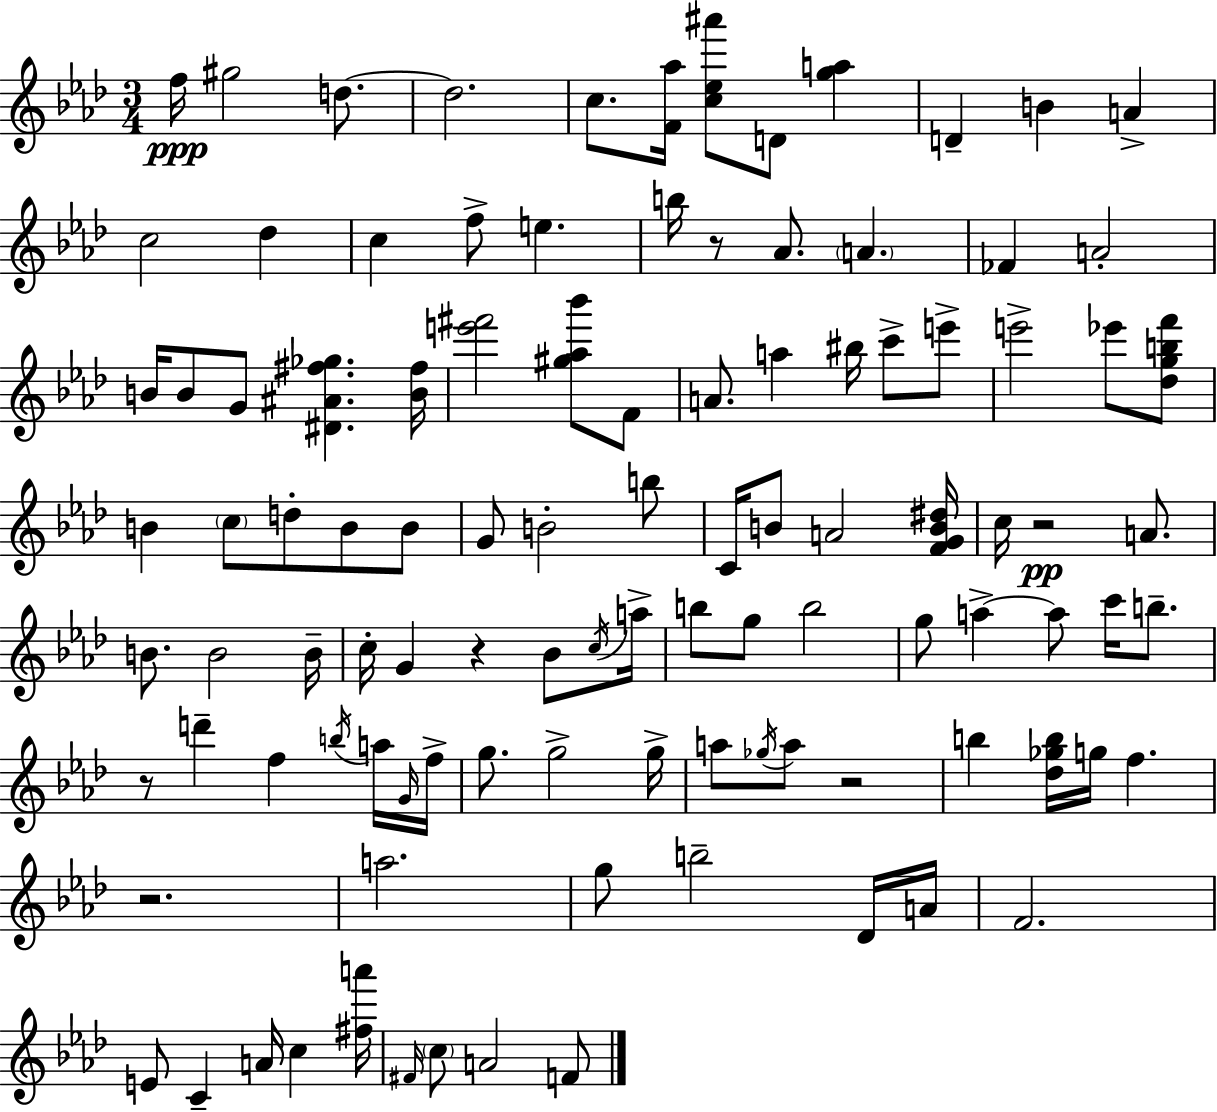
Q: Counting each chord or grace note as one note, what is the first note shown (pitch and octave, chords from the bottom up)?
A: F5